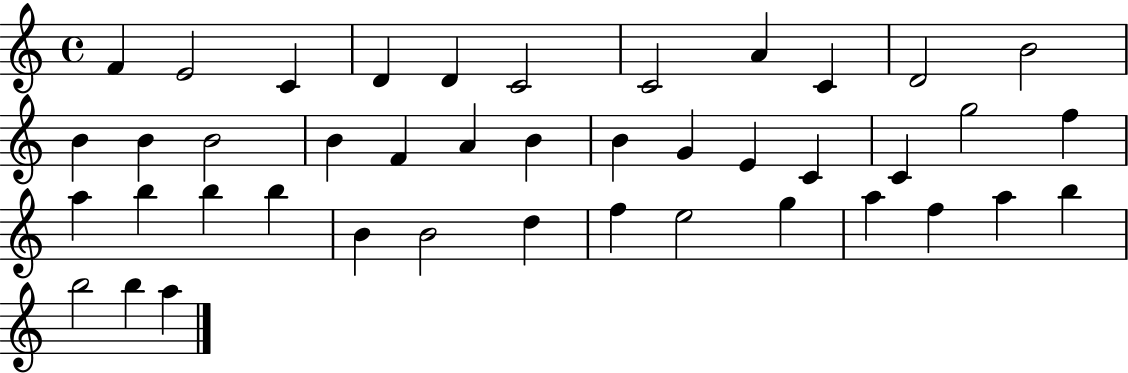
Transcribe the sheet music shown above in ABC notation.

X:1
T:
M:C
L:1/8
K:C
F2 E4 C2 | D2 D2 C4 | C4 A2 C2 | D4 B4 |
B2 B2 B4 | B2 F2 A2 B2 | B2 G2 E2 C2 | C2 g4 f2 |
a2 b2 b2 b2 | B2 B4 d2 | f2 e4 g2 | a2 f2 a2 b2 |
b4 b2 a2 |]